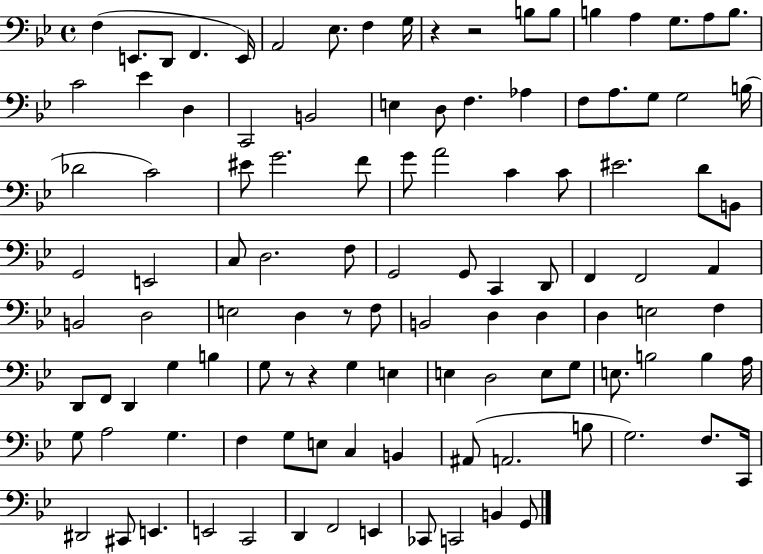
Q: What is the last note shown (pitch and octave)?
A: G2